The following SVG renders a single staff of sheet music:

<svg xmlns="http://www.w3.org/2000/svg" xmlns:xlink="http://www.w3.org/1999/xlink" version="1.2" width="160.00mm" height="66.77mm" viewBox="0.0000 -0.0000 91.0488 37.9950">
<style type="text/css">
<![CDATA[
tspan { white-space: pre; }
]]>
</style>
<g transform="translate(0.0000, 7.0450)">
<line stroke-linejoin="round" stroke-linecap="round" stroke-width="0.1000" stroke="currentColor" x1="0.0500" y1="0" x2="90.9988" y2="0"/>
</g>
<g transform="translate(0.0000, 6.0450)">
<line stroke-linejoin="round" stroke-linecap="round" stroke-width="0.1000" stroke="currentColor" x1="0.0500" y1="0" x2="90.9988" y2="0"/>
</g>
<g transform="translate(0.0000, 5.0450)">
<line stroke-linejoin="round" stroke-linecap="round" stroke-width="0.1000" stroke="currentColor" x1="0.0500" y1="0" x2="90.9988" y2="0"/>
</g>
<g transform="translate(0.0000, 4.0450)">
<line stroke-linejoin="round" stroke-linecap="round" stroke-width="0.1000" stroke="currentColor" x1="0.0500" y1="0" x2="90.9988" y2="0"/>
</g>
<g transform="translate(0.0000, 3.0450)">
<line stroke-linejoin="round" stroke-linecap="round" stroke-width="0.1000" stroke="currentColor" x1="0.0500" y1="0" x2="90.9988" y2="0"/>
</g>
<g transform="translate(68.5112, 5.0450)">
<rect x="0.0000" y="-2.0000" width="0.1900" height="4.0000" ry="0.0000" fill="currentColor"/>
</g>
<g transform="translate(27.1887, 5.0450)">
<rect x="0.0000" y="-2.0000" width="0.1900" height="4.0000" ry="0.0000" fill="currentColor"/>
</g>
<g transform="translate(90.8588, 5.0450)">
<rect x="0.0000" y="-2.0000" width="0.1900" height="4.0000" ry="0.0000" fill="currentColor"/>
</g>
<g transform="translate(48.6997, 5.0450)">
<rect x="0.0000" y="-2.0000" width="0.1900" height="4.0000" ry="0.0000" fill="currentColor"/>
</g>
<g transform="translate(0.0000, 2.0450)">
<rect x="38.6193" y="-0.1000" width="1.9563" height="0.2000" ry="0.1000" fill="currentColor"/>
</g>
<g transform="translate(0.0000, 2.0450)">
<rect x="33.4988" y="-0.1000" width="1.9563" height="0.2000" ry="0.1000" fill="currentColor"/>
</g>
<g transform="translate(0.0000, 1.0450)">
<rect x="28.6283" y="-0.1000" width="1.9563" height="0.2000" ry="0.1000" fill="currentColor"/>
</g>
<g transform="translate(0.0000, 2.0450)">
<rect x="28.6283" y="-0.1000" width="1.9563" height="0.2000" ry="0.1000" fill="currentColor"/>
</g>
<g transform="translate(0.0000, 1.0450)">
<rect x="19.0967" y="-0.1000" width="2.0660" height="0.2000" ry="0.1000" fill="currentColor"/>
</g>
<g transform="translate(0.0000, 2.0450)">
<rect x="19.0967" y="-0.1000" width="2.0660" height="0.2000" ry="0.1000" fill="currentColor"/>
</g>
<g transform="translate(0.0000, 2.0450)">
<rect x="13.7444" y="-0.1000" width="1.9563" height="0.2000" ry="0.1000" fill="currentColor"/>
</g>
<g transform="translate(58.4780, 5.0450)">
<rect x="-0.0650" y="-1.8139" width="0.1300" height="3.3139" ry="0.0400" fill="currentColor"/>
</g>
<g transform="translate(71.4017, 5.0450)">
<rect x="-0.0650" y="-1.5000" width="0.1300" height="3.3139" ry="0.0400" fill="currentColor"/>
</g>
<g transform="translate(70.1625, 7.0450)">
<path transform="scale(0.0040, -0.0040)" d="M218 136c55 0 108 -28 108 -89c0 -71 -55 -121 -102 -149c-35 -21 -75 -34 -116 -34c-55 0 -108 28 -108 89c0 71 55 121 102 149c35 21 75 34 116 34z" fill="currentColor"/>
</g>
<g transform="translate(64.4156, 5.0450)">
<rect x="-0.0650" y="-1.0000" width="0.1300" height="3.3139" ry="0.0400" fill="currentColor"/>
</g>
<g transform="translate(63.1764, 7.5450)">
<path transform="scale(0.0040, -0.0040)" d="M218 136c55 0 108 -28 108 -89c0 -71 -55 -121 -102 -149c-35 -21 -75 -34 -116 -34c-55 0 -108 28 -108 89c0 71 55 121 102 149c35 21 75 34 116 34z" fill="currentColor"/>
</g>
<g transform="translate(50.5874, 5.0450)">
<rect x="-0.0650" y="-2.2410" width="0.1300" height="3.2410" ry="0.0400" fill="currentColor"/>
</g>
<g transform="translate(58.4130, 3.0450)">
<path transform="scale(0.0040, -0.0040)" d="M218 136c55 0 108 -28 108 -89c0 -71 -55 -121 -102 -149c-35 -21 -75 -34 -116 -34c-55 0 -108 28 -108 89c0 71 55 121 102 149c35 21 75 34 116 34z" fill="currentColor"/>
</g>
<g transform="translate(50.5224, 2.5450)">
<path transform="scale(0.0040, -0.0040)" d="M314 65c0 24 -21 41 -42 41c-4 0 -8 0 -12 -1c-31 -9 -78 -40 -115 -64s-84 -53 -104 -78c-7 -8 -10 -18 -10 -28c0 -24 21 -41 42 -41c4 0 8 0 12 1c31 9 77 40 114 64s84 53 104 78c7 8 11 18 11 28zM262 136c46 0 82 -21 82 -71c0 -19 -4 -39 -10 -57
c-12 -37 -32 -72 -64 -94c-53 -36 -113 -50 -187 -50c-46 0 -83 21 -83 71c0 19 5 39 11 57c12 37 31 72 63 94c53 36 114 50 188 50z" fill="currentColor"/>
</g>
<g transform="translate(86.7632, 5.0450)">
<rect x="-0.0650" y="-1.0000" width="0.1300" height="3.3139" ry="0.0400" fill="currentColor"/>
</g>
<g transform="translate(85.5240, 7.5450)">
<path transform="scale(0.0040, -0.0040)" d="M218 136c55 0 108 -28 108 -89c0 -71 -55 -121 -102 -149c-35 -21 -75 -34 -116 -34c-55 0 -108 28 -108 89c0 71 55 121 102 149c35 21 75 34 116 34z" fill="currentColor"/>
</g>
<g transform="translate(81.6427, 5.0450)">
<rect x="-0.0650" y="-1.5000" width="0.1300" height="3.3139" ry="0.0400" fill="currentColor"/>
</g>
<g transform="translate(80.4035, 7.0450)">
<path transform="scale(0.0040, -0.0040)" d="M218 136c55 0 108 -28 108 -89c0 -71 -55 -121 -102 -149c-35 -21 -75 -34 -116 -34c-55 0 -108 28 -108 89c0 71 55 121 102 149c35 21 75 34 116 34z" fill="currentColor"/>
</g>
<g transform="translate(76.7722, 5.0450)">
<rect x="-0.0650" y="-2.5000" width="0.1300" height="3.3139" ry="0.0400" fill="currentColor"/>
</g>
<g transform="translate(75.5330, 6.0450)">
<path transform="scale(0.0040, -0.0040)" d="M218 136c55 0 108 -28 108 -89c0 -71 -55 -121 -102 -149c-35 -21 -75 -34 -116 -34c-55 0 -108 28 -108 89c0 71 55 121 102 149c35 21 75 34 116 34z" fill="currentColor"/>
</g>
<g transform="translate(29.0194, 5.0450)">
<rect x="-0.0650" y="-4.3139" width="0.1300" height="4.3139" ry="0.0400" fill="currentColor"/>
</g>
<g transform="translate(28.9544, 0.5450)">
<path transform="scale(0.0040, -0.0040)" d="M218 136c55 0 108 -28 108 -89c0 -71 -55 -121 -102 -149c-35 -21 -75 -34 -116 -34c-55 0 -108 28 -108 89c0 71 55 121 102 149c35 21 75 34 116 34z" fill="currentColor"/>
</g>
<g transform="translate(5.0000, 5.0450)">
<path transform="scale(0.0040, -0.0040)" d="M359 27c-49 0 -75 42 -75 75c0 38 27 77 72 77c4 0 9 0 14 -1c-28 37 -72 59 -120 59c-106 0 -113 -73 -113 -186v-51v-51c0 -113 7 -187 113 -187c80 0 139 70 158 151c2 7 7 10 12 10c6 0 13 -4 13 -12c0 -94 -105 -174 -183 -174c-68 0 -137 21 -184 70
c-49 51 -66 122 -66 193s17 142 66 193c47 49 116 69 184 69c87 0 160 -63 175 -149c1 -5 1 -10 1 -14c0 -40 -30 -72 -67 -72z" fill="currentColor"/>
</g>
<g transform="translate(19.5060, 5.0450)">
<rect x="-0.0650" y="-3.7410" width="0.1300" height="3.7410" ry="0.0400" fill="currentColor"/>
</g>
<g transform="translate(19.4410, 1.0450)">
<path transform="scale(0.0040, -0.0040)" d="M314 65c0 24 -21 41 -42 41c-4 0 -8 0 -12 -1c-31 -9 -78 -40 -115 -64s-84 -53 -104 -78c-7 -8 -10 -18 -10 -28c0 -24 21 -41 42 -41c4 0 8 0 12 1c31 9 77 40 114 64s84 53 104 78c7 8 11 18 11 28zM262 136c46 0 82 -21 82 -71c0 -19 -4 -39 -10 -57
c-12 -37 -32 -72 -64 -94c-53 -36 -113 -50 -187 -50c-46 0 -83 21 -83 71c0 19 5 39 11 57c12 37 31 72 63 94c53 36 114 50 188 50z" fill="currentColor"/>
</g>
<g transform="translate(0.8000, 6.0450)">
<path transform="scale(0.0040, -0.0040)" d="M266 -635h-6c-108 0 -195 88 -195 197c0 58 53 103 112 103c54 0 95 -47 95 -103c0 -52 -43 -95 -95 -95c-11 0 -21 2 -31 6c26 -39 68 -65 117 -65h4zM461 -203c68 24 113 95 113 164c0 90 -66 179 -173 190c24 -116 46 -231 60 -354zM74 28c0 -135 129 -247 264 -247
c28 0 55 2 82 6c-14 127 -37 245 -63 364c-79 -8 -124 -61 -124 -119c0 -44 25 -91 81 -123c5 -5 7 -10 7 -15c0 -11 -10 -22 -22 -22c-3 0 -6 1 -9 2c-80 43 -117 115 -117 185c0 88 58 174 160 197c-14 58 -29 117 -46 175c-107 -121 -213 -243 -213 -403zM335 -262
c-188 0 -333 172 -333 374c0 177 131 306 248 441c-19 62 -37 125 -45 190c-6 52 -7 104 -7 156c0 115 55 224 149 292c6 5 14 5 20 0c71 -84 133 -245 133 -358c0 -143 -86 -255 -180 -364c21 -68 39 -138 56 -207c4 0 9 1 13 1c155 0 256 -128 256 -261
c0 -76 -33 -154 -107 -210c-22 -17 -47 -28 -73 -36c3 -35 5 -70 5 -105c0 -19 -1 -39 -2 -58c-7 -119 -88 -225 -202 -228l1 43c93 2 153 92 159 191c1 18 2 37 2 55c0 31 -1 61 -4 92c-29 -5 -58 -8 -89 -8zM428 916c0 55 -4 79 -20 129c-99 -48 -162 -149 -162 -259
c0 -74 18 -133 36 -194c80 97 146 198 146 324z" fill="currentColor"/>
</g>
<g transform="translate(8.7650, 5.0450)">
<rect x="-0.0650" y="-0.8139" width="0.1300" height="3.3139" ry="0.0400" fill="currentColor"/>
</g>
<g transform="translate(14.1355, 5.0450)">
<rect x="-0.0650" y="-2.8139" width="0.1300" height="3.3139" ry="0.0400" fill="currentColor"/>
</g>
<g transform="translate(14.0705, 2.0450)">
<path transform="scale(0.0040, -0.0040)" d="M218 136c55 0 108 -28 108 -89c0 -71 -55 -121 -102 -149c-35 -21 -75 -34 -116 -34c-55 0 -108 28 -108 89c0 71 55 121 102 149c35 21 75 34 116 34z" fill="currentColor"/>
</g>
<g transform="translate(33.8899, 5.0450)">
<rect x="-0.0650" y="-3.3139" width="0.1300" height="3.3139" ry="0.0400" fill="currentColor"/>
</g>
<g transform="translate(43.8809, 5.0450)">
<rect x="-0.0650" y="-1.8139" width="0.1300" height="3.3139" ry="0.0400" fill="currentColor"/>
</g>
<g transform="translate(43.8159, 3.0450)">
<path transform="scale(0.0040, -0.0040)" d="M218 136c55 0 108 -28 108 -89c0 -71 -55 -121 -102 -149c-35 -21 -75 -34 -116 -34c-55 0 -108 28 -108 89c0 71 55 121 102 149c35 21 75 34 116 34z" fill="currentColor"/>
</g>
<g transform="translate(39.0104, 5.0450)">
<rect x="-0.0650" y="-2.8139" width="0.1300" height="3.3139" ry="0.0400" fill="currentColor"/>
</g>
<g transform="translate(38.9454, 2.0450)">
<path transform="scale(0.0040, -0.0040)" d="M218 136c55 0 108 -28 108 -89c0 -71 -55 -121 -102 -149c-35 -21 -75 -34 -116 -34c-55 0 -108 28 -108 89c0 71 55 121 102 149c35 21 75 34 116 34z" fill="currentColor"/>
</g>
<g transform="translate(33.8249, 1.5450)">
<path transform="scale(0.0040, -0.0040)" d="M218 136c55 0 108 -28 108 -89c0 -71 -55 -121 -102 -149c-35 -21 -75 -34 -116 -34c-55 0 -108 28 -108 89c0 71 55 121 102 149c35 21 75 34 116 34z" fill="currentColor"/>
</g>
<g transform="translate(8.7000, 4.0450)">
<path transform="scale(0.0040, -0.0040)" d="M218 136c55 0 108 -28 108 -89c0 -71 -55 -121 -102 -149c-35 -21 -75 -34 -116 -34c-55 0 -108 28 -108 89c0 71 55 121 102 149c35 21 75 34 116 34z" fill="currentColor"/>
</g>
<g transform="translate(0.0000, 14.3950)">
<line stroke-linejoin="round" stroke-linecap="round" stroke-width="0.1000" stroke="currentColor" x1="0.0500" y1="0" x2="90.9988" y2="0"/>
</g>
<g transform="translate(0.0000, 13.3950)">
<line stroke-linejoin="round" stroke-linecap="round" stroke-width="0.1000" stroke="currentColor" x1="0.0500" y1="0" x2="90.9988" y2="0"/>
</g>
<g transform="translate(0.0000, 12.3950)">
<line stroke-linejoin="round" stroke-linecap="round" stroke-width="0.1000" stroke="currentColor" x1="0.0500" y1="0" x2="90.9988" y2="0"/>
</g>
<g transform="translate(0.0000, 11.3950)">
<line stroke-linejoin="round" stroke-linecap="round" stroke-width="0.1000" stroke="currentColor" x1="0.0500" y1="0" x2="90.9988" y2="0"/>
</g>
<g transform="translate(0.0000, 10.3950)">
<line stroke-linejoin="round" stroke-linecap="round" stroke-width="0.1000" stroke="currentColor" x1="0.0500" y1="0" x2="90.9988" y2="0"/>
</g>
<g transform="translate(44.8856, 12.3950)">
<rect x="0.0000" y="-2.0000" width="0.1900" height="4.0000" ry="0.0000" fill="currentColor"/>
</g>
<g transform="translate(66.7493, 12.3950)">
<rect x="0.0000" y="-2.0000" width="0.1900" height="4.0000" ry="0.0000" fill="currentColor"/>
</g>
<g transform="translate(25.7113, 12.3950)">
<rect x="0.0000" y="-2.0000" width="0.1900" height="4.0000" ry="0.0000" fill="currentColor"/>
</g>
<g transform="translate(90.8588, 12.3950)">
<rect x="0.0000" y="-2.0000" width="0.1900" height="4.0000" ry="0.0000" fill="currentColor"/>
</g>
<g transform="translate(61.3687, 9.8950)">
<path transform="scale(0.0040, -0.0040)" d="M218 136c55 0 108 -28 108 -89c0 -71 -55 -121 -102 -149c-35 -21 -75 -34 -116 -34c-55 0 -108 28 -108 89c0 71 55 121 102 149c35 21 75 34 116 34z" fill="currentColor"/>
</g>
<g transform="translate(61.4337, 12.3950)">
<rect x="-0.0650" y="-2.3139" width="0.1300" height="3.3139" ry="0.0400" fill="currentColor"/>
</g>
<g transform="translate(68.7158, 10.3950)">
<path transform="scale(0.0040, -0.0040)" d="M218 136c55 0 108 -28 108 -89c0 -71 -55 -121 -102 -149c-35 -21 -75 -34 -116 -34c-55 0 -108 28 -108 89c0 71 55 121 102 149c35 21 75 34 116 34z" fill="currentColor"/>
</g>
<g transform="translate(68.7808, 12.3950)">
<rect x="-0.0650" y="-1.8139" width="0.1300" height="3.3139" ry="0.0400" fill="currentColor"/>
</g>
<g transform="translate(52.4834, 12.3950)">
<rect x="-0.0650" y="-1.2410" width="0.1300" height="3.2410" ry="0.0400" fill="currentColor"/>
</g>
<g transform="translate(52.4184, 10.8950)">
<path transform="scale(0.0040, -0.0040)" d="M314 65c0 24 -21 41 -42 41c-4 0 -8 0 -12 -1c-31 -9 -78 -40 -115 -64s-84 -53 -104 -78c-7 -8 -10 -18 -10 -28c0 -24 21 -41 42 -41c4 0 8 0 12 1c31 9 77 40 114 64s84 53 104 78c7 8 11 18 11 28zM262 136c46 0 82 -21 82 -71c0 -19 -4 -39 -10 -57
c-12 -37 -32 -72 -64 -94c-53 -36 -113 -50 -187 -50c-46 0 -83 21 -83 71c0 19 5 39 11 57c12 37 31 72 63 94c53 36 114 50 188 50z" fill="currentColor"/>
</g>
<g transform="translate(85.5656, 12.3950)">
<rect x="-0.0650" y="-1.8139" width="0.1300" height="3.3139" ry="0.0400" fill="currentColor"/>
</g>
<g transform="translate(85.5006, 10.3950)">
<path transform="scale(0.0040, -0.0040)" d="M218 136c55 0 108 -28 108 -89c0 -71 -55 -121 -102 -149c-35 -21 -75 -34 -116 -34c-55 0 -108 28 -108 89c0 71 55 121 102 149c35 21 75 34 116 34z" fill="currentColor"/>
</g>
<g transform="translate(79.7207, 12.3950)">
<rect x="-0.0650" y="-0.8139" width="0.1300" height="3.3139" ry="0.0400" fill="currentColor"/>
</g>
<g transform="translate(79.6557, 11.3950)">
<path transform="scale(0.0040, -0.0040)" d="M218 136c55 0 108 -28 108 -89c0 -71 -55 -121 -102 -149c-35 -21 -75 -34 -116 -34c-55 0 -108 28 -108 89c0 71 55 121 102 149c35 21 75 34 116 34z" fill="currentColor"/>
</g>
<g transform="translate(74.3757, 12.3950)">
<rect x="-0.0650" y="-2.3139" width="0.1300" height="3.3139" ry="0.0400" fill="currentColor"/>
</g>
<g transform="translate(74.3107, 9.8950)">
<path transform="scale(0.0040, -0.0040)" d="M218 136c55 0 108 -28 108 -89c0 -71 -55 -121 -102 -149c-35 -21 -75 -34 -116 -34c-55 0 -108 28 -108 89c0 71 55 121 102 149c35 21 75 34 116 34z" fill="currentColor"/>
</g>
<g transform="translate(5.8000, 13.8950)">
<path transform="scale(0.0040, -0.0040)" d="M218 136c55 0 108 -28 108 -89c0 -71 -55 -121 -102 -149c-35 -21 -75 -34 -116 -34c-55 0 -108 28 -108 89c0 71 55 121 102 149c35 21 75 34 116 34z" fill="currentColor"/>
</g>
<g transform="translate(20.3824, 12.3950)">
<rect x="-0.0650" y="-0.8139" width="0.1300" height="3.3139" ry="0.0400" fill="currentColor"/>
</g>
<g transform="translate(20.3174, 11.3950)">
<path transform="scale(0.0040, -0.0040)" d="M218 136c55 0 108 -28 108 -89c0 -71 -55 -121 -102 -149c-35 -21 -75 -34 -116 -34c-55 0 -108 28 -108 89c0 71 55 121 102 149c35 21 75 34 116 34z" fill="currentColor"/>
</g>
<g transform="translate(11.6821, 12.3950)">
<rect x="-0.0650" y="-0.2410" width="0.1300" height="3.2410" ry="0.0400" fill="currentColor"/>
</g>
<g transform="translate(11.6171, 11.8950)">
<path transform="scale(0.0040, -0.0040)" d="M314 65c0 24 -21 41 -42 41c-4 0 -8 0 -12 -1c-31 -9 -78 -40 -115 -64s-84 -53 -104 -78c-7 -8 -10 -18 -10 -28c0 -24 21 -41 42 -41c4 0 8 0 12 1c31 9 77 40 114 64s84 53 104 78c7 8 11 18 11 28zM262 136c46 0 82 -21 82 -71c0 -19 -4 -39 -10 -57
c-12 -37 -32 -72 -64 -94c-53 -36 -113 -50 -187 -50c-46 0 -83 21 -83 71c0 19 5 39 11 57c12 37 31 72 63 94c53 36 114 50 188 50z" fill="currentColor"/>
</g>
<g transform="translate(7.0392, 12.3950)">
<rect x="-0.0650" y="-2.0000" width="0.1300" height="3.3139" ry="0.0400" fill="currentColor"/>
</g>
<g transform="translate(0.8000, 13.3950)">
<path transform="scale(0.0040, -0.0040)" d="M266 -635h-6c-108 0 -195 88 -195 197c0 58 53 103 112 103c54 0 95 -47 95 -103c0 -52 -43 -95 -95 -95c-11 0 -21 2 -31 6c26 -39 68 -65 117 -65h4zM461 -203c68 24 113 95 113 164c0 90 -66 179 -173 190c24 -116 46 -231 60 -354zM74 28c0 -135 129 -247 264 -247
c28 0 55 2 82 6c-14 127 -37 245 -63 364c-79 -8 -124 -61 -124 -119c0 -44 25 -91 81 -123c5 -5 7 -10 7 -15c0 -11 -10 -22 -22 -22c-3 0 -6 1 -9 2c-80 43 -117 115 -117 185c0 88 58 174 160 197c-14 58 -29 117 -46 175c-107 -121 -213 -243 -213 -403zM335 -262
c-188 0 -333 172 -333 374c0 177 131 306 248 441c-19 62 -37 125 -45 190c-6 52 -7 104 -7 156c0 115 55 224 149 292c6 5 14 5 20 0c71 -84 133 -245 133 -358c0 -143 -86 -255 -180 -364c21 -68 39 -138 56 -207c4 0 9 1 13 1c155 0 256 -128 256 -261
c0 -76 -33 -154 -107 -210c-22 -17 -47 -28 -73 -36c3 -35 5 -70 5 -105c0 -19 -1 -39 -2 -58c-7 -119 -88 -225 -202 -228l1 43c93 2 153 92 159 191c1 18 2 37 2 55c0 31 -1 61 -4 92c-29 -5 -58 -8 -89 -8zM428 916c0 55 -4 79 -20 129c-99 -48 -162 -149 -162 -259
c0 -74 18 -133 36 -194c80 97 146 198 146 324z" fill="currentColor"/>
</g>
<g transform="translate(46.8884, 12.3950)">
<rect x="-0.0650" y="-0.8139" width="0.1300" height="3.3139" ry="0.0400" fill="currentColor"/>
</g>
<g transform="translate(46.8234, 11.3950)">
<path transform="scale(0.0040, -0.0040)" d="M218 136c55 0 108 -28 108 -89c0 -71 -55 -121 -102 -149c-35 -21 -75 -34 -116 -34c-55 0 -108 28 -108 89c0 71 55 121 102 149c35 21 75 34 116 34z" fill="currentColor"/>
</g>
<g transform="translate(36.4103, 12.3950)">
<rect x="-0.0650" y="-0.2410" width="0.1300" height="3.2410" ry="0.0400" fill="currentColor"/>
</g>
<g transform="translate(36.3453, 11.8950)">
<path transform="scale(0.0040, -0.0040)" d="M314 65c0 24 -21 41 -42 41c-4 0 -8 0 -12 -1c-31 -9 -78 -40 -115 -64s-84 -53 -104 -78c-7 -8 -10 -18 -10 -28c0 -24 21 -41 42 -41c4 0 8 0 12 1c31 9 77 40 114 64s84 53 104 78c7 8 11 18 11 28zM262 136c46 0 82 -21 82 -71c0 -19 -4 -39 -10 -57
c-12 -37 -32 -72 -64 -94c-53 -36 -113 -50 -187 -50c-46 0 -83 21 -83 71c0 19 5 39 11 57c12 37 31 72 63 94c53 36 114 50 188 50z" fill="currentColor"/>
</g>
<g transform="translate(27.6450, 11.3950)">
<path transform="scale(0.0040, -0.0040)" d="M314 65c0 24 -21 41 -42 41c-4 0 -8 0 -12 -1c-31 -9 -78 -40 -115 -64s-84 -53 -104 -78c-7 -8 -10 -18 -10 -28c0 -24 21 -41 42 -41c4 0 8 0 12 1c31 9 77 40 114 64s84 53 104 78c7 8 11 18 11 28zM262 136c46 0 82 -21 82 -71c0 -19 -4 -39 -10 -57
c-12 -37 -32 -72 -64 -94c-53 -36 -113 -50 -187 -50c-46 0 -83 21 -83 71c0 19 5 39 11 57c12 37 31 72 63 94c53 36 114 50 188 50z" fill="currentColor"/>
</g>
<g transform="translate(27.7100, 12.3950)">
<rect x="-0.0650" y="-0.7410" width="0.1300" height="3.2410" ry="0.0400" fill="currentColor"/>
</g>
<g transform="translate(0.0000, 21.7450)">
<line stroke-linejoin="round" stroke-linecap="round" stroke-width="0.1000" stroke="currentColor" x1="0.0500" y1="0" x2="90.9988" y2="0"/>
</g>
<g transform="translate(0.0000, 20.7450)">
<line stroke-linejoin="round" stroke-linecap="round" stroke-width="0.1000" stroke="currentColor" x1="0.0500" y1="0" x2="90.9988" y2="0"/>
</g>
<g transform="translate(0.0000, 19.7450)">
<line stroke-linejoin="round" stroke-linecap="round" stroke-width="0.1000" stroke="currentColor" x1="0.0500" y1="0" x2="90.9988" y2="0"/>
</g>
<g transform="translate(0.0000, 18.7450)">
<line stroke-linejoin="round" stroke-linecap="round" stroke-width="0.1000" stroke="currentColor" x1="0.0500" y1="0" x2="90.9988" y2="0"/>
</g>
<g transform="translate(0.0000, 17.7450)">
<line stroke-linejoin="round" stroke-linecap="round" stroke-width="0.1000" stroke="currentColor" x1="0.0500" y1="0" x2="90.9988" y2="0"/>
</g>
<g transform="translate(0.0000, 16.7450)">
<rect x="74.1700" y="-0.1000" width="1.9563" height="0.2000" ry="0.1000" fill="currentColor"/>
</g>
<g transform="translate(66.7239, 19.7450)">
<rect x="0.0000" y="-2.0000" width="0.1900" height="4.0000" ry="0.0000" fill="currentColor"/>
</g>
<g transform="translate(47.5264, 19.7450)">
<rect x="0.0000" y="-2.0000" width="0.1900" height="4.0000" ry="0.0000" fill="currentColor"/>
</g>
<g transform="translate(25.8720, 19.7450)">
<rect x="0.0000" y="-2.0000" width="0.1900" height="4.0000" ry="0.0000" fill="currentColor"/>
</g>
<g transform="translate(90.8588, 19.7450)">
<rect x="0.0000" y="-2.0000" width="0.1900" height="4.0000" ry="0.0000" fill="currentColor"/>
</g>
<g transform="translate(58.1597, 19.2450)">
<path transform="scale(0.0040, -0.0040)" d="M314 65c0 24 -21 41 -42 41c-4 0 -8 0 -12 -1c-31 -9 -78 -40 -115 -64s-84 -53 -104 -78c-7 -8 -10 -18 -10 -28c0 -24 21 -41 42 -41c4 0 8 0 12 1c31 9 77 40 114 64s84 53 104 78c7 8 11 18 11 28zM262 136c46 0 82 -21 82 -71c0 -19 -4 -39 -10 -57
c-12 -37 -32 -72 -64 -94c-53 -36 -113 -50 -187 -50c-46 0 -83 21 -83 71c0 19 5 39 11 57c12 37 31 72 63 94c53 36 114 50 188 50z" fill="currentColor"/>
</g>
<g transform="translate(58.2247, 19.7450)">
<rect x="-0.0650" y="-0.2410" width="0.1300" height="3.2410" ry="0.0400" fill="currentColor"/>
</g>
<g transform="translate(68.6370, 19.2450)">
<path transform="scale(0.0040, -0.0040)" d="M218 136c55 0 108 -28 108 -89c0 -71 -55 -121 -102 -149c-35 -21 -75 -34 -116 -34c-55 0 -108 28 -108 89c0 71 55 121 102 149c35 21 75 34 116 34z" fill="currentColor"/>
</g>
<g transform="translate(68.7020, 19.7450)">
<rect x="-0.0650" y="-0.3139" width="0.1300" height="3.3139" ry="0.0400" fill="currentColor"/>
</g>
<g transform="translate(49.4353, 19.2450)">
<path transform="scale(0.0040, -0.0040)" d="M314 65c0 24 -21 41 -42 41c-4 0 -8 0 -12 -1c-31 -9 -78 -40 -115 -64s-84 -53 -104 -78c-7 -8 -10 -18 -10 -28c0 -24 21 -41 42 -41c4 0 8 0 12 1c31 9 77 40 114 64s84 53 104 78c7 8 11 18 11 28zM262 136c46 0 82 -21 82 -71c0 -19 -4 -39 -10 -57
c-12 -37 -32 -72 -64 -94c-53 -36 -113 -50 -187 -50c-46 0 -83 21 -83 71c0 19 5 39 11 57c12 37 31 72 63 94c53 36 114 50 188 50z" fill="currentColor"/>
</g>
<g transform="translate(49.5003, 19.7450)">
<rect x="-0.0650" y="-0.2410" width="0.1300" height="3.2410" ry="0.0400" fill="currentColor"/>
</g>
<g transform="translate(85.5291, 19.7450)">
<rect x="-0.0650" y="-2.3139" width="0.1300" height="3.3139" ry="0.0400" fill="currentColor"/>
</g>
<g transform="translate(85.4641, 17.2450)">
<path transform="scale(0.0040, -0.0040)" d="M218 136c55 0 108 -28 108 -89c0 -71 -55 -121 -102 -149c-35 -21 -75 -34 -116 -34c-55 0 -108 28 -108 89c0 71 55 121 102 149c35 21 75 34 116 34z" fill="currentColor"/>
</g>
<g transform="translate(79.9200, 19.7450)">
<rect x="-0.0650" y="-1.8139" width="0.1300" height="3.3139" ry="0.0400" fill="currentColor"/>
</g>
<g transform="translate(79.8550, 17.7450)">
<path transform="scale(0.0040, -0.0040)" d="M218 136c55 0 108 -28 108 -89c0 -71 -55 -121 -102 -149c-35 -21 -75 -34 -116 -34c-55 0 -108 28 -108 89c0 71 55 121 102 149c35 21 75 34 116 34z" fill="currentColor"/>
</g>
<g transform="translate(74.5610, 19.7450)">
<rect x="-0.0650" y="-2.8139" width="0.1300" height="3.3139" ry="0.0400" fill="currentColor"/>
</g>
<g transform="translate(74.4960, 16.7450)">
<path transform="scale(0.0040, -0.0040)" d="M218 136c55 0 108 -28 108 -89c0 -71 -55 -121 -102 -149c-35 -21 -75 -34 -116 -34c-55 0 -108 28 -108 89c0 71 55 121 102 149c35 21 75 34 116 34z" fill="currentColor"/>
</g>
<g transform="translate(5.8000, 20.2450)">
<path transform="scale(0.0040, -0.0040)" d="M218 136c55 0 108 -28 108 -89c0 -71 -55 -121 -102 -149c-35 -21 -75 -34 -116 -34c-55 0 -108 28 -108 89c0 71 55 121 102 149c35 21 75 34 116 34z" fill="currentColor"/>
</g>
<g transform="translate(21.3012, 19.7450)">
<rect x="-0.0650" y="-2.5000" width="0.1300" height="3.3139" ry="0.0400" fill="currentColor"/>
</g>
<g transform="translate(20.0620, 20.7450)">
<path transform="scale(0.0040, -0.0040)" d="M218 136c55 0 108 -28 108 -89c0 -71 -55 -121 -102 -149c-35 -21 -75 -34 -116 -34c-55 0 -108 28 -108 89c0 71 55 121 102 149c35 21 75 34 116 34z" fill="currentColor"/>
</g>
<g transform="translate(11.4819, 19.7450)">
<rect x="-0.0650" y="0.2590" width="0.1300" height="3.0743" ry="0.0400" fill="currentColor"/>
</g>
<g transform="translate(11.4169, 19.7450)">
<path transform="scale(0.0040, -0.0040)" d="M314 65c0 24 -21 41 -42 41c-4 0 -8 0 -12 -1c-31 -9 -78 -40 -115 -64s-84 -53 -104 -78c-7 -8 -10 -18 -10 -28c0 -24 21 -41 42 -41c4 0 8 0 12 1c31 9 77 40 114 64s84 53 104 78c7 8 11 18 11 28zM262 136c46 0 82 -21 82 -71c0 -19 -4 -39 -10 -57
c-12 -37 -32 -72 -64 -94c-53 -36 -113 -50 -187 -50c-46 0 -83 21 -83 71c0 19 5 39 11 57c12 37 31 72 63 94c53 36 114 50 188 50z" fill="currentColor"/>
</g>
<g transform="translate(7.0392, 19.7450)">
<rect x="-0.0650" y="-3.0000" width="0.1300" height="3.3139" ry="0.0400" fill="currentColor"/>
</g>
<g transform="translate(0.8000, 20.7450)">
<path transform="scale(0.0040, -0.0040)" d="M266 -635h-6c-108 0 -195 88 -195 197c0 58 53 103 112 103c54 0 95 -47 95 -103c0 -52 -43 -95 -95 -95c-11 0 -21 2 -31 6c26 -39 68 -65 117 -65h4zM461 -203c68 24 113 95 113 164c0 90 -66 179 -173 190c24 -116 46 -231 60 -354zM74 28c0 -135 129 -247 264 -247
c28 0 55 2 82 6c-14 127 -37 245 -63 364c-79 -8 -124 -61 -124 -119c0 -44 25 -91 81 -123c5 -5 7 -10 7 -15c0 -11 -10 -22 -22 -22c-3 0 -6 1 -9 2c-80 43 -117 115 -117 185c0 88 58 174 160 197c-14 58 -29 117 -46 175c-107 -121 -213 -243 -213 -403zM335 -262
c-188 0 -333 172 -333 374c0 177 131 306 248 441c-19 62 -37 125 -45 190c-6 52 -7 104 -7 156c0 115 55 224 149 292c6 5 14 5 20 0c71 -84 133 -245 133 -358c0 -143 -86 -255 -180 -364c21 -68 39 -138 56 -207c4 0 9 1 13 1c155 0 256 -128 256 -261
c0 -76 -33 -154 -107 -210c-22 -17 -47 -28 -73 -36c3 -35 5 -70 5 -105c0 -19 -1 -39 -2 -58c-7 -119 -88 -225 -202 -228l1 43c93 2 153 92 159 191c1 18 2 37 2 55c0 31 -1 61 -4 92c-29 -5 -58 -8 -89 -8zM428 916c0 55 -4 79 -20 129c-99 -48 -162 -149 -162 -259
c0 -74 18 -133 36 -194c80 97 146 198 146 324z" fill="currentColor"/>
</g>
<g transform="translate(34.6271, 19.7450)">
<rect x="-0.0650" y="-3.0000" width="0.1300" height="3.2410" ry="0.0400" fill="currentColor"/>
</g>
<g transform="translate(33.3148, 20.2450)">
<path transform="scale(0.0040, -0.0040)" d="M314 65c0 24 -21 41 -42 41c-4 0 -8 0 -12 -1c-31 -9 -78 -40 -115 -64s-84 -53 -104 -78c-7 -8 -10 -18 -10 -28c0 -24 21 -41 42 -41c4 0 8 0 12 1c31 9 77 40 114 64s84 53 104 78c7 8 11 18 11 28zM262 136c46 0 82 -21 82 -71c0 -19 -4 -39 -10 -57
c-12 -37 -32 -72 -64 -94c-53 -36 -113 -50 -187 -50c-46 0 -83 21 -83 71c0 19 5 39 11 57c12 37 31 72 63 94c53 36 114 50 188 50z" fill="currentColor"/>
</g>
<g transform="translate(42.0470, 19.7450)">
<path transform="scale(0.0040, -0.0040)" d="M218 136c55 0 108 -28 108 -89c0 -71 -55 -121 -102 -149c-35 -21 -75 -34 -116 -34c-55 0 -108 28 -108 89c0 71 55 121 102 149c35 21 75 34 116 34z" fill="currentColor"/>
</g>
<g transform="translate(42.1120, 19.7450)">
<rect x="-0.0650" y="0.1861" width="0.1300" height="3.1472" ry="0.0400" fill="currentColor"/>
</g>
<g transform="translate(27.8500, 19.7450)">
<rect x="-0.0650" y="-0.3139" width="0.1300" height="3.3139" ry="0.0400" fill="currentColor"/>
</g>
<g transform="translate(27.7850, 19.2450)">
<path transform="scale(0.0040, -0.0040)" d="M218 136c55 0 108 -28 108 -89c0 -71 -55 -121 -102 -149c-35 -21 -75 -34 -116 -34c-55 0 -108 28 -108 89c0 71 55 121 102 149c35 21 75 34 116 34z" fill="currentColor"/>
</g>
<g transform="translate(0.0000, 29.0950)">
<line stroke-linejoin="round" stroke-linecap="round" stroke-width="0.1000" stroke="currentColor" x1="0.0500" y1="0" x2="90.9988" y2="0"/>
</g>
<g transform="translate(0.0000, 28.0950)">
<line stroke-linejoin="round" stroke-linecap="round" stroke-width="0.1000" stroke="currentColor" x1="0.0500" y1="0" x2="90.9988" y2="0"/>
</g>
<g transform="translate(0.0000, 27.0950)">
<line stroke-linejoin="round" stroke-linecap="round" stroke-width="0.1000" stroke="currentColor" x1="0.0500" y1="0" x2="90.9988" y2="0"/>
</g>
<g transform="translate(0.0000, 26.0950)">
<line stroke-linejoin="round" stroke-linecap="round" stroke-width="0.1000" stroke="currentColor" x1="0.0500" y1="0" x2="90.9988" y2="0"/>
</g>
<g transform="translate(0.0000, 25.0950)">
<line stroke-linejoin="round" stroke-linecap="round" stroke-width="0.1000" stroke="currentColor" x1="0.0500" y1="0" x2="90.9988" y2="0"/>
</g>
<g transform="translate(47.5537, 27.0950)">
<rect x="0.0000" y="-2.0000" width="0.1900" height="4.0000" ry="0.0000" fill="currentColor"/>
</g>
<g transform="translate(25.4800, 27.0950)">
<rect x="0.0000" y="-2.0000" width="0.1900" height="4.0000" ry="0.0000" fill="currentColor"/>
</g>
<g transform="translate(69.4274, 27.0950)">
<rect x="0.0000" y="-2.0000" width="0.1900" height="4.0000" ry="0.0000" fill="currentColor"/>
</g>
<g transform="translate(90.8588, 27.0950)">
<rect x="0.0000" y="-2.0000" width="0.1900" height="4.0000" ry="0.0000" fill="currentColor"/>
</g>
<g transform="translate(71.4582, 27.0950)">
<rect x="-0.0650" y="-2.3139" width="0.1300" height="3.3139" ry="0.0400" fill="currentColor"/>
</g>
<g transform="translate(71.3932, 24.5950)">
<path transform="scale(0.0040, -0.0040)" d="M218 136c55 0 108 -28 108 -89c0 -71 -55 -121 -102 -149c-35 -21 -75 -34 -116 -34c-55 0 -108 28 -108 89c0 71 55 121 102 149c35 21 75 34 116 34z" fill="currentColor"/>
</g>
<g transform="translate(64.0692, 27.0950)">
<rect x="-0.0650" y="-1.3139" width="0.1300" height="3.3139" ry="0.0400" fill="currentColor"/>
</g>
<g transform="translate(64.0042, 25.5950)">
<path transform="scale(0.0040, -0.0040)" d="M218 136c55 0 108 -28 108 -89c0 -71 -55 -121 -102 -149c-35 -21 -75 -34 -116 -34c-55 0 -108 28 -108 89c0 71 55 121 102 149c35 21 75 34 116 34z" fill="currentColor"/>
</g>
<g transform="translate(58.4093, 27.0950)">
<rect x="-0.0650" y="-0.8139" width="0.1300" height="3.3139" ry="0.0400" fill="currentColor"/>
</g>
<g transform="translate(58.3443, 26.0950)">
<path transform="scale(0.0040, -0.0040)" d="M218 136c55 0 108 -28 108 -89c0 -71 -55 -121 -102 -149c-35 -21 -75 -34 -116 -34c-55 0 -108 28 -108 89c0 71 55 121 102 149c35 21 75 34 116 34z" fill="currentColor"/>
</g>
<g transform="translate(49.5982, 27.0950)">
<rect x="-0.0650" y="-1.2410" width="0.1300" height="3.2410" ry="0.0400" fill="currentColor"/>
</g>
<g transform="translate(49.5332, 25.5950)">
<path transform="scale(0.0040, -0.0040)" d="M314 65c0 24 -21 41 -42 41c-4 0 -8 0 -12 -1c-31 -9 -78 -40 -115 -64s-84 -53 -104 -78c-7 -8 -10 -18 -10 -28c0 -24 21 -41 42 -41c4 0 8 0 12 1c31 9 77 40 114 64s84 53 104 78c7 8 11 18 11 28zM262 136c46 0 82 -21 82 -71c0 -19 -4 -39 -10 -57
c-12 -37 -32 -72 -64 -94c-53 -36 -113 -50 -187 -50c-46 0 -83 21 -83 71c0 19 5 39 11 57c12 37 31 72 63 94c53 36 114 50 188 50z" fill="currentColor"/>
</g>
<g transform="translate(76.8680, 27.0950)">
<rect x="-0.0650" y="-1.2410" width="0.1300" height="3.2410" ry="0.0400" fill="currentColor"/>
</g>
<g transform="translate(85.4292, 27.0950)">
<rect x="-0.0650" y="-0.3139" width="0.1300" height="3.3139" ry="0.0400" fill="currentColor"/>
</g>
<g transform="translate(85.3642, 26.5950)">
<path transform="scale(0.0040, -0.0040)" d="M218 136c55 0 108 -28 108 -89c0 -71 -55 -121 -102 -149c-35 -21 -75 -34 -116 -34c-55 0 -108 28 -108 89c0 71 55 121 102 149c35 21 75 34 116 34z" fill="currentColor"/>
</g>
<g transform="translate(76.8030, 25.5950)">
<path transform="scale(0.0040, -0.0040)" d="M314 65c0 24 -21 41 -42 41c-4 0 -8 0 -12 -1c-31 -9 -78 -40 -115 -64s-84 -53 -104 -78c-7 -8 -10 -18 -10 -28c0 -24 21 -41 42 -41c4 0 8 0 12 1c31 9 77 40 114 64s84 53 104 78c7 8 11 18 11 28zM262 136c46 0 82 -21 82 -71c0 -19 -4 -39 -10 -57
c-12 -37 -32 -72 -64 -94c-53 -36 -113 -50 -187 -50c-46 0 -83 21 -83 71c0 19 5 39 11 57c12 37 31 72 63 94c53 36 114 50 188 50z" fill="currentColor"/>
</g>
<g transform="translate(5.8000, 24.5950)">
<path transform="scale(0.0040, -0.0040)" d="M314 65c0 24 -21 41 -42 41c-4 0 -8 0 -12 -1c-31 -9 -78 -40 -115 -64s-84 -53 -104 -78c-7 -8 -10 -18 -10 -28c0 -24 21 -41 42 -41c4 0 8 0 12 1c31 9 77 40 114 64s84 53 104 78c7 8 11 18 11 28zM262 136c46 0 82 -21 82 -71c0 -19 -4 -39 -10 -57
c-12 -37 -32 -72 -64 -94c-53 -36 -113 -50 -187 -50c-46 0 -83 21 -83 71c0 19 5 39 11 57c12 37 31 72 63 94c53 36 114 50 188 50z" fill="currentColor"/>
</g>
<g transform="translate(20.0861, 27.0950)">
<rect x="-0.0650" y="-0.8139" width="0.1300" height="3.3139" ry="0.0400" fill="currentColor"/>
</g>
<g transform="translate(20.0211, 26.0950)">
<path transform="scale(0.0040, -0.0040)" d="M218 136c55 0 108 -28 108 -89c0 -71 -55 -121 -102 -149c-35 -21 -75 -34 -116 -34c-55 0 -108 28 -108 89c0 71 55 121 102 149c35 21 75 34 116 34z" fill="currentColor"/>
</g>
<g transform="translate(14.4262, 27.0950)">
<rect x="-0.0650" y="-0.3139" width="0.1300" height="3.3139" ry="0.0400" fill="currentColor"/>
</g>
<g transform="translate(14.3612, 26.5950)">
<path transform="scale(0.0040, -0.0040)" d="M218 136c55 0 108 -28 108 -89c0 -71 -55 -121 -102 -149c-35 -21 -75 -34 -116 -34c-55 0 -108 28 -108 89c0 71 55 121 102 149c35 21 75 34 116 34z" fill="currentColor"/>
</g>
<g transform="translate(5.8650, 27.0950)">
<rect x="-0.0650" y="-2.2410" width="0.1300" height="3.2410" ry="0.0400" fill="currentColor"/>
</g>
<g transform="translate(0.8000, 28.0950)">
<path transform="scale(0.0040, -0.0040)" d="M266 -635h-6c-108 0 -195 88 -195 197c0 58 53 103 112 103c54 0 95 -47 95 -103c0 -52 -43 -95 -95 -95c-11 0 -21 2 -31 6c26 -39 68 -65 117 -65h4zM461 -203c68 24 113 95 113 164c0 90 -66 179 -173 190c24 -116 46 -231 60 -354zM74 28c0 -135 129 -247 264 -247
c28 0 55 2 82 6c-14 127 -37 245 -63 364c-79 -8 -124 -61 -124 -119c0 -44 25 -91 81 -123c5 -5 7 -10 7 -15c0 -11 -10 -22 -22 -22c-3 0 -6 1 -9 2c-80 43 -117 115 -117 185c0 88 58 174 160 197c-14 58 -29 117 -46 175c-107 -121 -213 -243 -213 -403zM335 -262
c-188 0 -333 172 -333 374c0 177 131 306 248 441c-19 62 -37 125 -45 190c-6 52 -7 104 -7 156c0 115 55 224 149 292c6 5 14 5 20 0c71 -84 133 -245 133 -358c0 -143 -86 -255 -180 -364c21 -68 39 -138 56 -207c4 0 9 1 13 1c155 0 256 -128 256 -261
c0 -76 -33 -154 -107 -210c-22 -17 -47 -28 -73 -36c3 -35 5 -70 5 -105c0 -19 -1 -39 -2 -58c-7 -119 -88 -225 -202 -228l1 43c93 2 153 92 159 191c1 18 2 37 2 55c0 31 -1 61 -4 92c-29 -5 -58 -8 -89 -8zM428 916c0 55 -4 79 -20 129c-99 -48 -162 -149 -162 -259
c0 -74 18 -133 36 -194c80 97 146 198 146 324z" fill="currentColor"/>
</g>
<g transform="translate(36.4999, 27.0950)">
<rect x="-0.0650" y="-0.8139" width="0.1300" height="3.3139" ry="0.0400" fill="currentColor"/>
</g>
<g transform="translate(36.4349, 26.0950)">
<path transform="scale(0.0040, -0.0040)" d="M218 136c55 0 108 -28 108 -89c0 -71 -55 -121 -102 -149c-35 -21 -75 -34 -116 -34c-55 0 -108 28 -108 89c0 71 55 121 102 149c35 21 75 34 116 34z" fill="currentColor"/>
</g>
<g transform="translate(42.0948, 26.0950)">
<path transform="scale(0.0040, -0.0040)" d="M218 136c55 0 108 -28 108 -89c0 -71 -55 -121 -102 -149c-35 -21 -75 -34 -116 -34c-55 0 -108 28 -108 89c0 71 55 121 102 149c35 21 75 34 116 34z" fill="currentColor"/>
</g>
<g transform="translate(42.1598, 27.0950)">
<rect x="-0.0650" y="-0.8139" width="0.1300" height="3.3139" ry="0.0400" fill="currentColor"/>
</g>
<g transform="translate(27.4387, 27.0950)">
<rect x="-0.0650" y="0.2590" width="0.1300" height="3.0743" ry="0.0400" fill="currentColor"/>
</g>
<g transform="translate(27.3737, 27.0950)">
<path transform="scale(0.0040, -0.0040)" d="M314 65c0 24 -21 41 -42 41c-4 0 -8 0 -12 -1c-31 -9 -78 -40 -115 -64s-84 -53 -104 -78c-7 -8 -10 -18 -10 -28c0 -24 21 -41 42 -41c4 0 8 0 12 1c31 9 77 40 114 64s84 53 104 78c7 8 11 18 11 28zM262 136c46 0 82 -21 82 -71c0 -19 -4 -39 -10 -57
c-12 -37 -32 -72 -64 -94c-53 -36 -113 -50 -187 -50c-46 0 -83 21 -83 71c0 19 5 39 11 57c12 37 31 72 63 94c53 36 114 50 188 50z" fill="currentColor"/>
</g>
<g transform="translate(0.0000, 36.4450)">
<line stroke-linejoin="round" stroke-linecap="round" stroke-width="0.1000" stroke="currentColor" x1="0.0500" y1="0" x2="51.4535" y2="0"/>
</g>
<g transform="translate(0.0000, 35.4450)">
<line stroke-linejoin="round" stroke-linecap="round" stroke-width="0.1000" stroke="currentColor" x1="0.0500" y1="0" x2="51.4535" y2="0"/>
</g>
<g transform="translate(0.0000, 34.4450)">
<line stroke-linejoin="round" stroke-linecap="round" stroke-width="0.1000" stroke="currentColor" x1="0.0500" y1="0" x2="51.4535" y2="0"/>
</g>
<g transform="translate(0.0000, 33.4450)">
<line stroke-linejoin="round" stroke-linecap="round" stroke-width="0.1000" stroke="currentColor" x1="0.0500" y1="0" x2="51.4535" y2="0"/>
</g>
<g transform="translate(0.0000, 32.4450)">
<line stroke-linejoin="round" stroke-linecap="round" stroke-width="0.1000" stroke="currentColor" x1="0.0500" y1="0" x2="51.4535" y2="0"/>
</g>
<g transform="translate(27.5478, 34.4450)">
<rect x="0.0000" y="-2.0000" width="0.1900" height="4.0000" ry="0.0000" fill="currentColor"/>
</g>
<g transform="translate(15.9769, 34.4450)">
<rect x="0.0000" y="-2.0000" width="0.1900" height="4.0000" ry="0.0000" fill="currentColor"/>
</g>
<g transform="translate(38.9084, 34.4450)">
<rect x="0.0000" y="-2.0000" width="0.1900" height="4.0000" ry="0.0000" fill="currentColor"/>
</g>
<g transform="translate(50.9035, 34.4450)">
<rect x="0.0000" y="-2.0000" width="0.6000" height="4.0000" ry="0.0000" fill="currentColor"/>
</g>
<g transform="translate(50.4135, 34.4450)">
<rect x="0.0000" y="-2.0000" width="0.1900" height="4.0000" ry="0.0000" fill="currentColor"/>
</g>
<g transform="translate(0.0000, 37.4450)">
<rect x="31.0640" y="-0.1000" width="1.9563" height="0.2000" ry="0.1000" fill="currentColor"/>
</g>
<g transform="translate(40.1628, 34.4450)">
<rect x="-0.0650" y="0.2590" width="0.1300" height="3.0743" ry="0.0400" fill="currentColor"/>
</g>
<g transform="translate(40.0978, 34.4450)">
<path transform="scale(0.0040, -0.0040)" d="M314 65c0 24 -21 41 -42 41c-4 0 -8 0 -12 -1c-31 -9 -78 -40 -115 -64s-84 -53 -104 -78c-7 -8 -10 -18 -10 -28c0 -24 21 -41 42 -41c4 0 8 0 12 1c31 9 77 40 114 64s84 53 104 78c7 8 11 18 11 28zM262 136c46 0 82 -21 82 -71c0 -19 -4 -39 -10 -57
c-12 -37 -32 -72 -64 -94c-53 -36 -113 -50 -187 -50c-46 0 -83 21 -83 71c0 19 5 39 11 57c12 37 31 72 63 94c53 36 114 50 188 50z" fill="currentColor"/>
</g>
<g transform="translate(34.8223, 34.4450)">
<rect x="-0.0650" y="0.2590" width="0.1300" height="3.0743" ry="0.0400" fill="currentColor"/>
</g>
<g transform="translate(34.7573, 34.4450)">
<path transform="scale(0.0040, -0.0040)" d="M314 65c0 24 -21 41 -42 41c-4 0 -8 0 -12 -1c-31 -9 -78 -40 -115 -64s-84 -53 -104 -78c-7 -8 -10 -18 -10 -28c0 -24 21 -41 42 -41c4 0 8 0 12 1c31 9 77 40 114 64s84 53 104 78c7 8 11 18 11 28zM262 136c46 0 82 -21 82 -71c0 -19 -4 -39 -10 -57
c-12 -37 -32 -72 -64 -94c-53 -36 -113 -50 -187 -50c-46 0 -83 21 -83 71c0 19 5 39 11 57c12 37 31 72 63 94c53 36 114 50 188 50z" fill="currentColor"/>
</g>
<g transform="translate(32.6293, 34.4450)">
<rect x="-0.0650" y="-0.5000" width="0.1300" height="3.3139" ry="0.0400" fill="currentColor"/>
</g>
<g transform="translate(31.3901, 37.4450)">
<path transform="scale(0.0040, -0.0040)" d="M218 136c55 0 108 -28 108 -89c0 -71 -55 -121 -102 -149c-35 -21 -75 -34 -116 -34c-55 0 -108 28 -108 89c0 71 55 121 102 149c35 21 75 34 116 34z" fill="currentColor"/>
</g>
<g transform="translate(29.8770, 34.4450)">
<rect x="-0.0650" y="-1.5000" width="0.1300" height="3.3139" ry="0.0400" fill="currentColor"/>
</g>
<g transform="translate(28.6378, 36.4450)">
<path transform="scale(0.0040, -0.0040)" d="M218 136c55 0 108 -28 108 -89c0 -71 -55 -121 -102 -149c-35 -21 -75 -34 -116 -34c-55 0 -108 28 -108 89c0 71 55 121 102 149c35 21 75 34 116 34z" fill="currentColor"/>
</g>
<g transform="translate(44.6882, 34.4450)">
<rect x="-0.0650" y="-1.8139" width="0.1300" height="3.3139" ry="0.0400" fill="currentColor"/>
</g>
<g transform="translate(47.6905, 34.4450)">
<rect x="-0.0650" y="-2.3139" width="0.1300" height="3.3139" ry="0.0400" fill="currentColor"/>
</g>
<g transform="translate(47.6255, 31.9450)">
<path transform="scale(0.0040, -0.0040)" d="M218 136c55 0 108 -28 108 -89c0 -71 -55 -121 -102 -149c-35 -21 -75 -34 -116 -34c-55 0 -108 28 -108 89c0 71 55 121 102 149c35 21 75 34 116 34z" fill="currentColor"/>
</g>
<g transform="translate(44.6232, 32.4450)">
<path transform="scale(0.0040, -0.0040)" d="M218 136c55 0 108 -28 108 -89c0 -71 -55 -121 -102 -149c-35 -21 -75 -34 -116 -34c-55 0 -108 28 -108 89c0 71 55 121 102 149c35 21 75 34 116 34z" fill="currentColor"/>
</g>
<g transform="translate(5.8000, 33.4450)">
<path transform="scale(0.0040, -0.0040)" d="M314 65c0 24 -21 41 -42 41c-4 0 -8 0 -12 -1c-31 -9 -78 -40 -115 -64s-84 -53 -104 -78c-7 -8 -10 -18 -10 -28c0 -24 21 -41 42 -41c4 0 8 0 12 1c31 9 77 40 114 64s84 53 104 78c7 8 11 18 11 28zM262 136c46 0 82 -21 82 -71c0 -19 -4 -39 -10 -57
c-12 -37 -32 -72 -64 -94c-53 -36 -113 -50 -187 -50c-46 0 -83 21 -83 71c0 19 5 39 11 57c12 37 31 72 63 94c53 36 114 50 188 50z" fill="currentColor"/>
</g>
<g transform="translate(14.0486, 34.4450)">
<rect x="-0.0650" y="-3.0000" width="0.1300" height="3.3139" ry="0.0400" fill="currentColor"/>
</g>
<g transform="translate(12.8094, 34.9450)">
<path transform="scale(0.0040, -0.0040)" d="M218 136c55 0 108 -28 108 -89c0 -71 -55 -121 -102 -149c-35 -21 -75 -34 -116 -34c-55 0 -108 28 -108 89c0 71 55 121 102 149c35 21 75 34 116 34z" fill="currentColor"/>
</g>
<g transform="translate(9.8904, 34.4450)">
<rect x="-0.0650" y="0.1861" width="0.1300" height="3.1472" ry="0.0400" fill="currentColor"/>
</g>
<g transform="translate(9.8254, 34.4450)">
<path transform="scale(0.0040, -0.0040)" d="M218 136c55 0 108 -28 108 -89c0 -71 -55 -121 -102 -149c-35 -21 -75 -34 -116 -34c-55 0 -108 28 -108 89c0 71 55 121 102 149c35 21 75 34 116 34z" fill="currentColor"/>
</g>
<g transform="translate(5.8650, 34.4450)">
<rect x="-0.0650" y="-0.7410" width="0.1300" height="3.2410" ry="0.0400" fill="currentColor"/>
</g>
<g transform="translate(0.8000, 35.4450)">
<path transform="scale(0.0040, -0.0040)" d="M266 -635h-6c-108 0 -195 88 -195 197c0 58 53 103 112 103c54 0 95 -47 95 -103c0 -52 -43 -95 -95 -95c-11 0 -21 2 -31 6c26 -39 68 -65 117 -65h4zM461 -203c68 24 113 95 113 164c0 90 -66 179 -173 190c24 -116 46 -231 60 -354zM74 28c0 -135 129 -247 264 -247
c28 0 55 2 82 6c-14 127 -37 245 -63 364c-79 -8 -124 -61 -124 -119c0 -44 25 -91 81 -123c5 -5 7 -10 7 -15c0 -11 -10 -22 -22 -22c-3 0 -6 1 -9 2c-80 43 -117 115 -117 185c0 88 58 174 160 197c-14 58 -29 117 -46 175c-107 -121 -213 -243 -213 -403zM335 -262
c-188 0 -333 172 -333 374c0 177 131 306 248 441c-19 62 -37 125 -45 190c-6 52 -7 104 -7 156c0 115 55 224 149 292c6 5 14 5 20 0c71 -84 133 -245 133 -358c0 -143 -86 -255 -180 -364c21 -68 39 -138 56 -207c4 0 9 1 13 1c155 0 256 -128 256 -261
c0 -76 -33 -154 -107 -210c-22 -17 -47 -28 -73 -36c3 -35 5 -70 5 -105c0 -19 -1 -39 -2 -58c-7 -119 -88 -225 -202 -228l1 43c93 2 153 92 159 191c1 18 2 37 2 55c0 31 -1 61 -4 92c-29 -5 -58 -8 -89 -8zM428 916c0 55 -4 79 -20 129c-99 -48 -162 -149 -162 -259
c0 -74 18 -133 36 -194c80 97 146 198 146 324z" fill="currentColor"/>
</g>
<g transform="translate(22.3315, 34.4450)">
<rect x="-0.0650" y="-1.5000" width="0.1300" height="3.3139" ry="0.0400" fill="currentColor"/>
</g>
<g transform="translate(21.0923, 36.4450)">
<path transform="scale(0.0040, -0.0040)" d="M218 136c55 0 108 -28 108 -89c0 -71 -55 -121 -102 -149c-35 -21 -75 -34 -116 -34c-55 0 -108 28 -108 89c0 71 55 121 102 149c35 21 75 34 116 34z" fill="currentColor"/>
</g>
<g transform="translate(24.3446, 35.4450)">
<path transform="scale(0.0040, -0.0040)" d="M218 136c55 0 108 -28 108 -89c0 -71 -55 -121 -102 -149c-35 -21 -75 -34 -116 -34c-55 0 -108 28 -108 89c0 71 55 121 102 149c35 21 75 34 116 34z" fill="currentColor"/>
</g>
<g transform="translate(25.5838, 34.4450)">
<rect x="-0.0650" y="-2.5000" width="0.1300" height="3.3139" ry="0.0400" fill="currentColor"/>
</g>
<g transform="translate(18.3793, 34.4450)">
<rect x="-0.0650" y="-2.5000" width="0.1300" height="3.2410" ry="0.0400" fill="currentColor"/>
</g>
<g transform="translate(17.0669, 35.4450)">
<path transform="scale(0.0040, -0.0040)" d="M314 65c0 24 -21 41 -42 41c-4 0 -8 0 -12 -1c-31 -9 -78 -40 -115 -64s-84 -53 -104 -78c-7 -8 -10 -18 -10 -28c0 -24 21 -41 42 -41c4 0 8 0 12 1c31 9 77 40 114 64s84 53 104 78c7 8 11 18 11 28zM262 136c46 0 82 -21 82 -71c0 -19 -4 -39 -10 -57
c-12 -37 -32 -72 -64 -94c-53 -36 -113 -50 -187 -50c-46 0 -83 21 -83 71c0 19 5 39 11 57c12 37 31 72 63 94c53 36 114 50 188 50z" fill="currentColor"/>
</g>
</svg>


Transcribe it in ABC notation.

X:1
T:
M:C
L:1/8
K:C
d2 a2 c'4 | d'2 b2 a2 f2 | g4 f2 D2 | E2 G2 E2 D2 |
F2 c4 d2 | d4 c4 | d2 e4 g2 | f2 g2 d2 f2 |
A2 B4 G2 | c2 A4 B2 | c4 c4 | c2 a2 f2 g2 |
g4 c2 d2 | B4 d2 d2 | e4 d2 e2 | g2 e4 c2 |
d4 B2 A2 | G4 E2 G2 | E2 C2 B4 | B4 f2 g2 |]